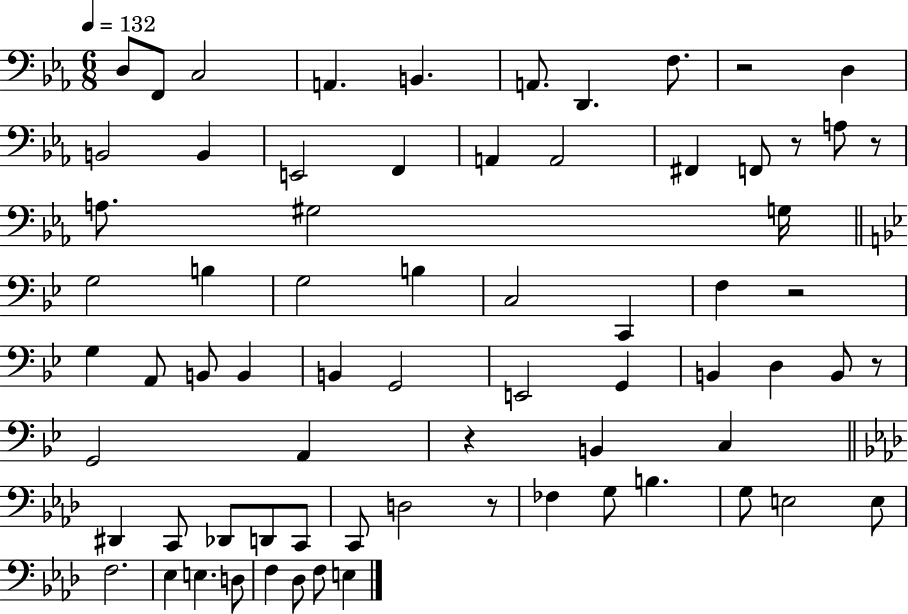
{
  \clef bass
  \numericTimeSignature
  \time 6/8
  \key ees \major
  \tempo 4 = 132
  d8 f,8 c2 | a,4. b,4. | a,8. d,4. f8. | r2 d4 | \break b,2 b,4 | e,2 f,4 | a,4 a,2 | fis,4 f,8 r8 a8 r8 | \break a8. gis2 g16 | \bar "||" \break \key bes \major g2 b4 | g2 b4 | c2 c,4 | f4 r2 | \break g4 a,8 b,8 b,4 | b,4 g,2 | e,2 g,4 | b,4 d4 b,8 r8 | \break g,2 a,4 | r4 b,4 c4 | \bar "||" \break \key aes \major dis,4 c,8 des,8 d,8 c,8 | c,8 d2 r8 | fes4 g8 b4. | g8 e2 e8 | \break f2. | ees4 e4. d8 | f4 des8 f8 e4 | \bar "|."
}